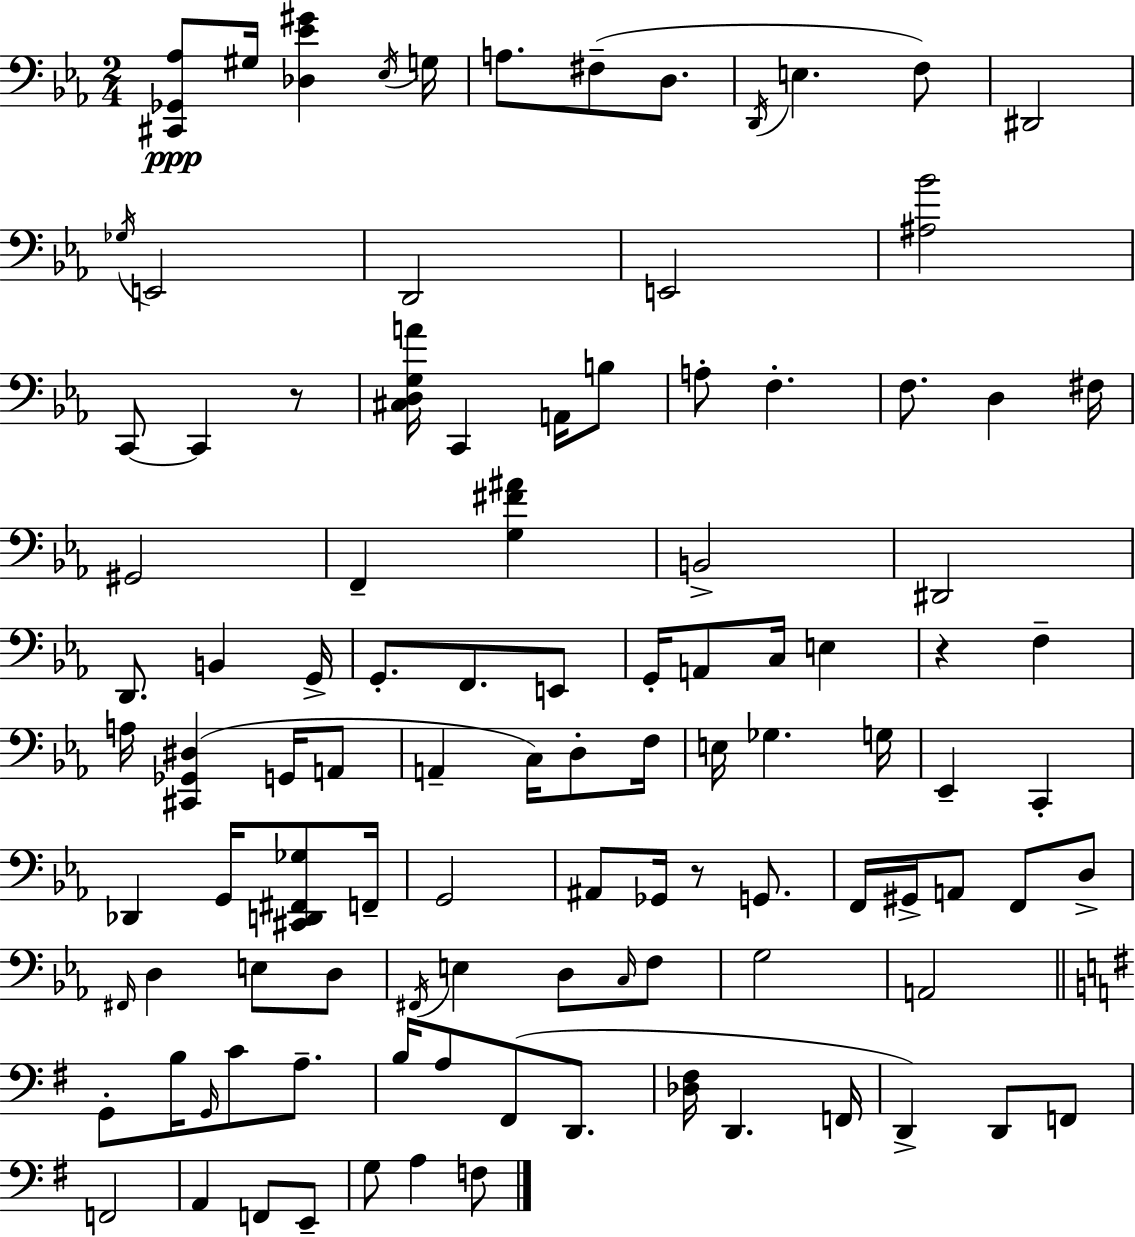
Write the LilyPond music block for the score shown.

{
  \clef bass
  \numericTimeSignature
  \time 2/4
  \key c \minor
  <cis, ges, aes>8\ppp gis16 <des ees' gis'>4 \acciaccatura { ees16 } g16 | a8. fis8--( d8. | \acciaccatura { d,16 } e4. f8) | dis,2 | \break \acciaccatura { ges16 } e,2 | d,2 | e,2 | <ais bes'>2 | \break c,8~ c,4 r8 | <cis d g a'>16 c,4 a,16 b8 | a8-. f4.-. | f8. d4 fis16 | \break gis,2 | f,4-- <g fis' ais'>4 | b,2-> | dis,2 | \break d,8. b,4 g,16-> | g,8.-. f,8. e,8 | g,16-. a,8 c16 e4 | r4 f4-- | \break a16 <cis, ges, dis>4( g,16 a,8 | a,4-- c16) d8-. f16 | e16 ges4. g16 | ees,4-- c,4-. | \break des,4 g,16 <cis, d, fis, ges>8 f,16-- | g,2 | ais,8 ges,16 r8 g,8. | f,16 gis,16-> a,8 f,8 d8-> | \break \grace { fis,16 } d4 e8 d8 | \acciaccatura { fis,16 } e4 d8 \grace { c16 } f8 | g2 | a,2 | \break \bar "||" \break \key g \major g,8-. b16 \grace { g,16 } c'8 a8.-- | b16 a8 fis,8( d,8. | <des fis>16 d,4. f,16 | d,4->) d,8 f,8 | \break f,2 | a,4 f,8 e,8-- | g8 a4 f8 | \bar "|."
}